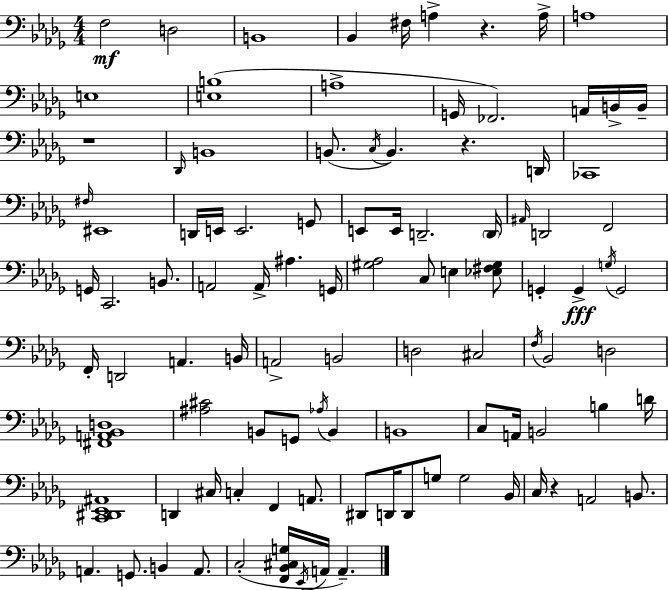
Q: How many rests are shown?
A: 4